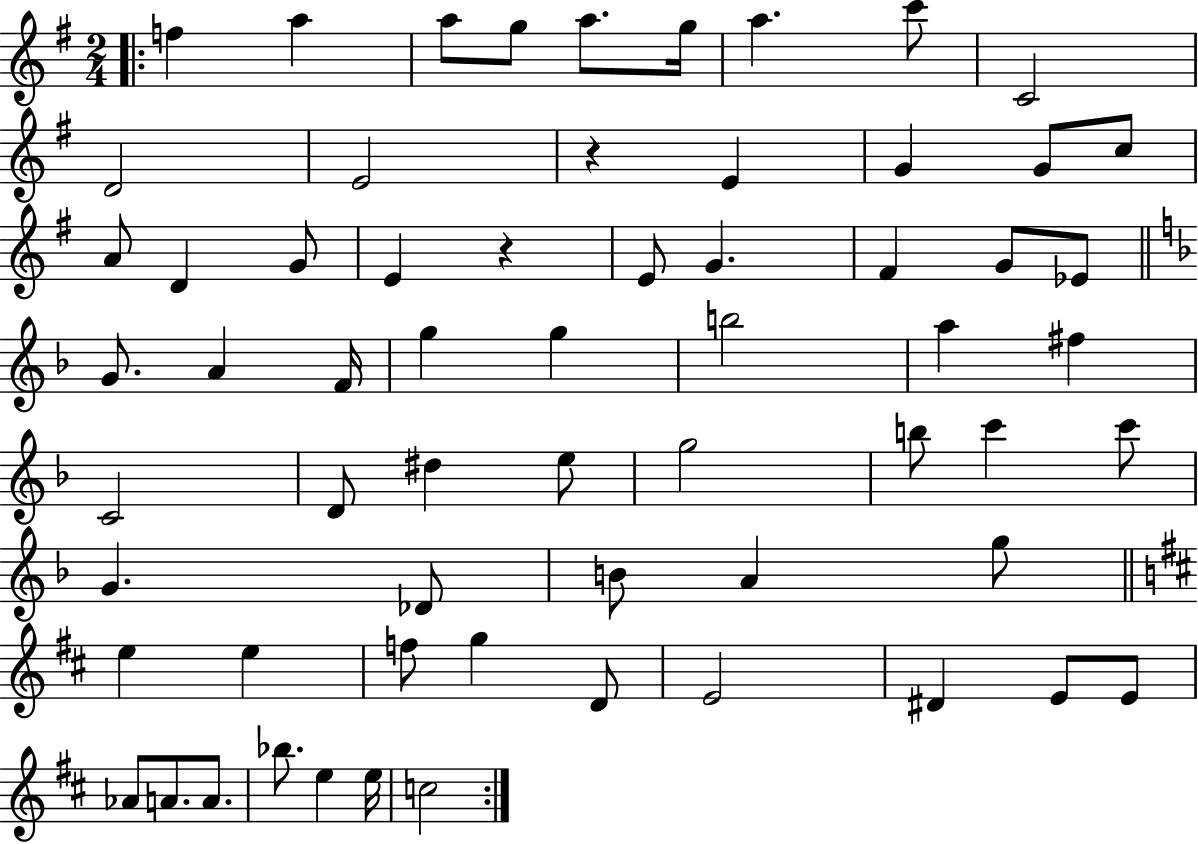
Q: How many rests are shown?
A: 2